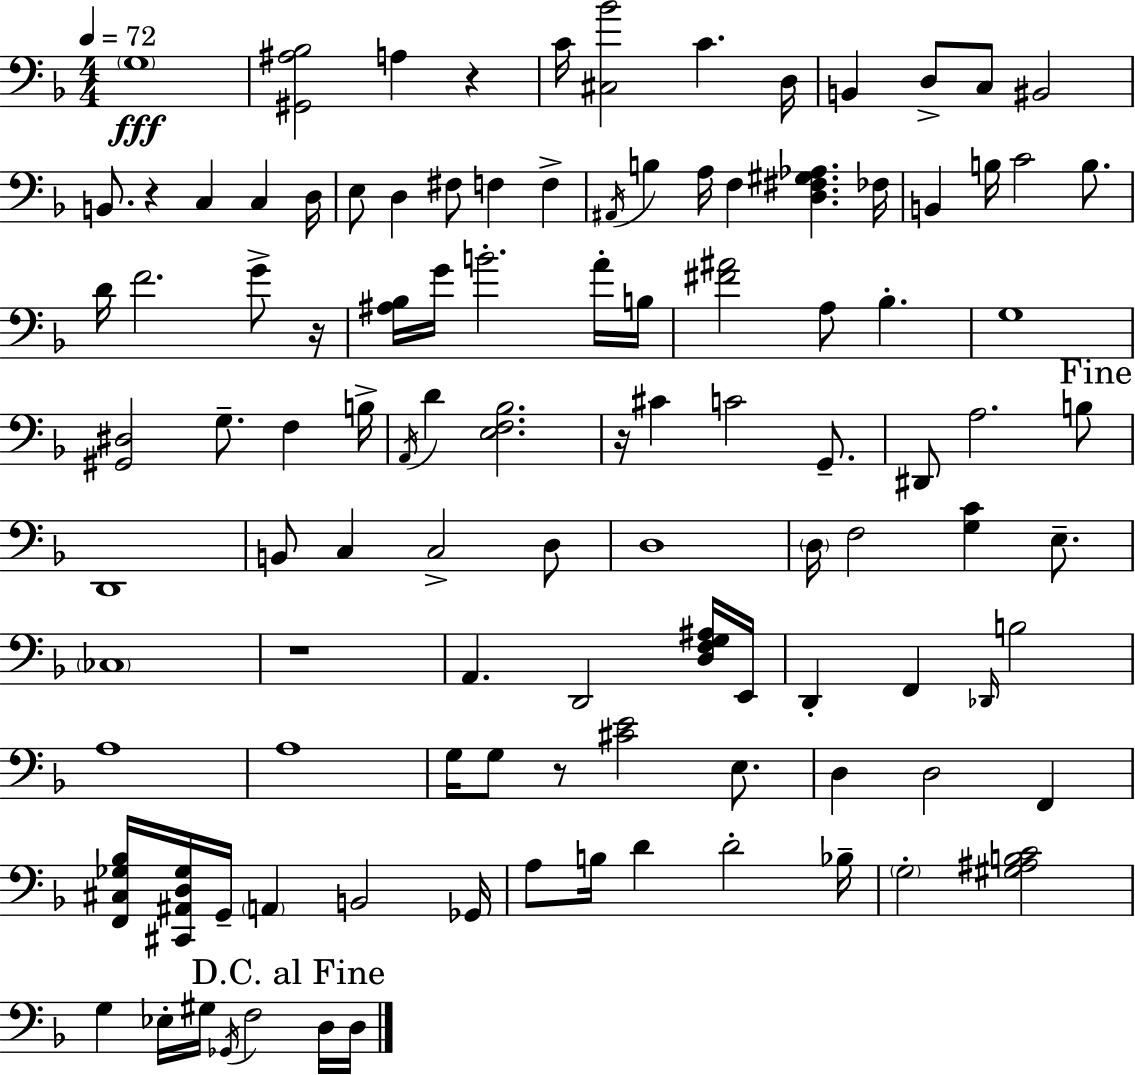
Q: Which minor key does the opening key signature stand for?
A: D minor